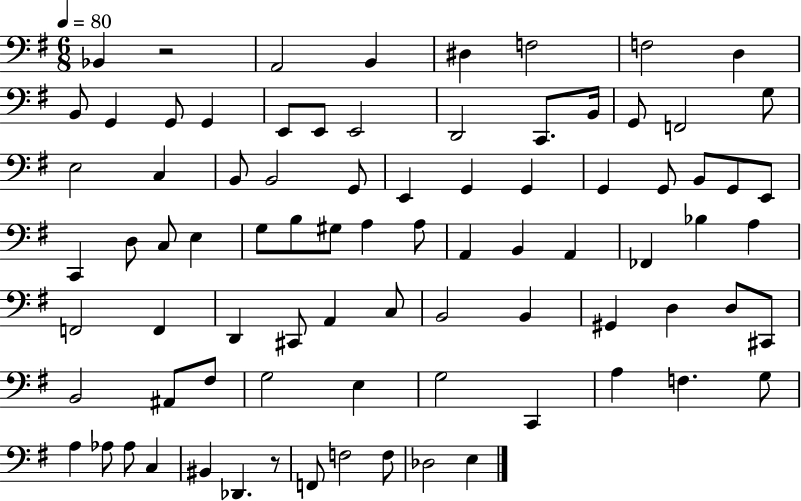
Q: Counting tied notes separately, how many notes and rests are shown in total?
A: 83